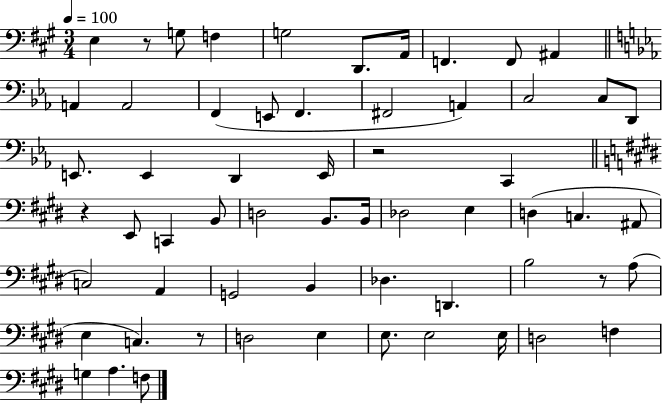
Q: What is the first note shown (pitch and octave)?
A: E3